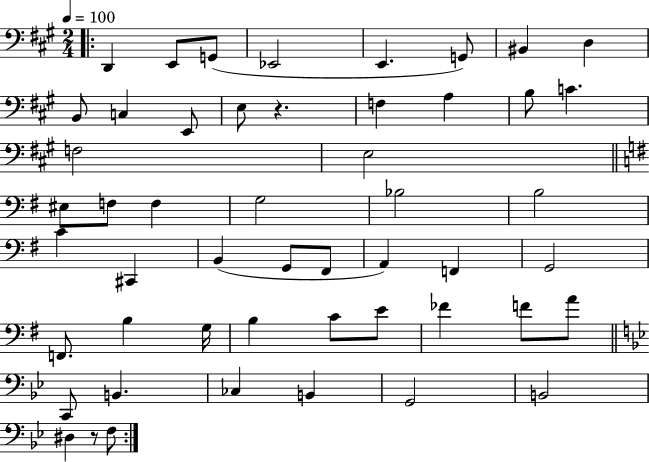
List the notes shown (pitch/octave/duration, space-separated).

D2/q E2/e G2/e Eb2/h E2/q. G2/e B#2/q D3/q B2/e C3/q E2/e E3/e R/q. F3/q A3/q B3/e C4/q. F3/h E3/h E#3/e F3/e F3/q G3/h Bb3/h B3/h C4/q C#2/q B2/q G2/e F#2/e A2/q F2/q G2/h F2/e. B3/q G3/s B3/q C4/e E4/e Fb4/q F4/e A4/e C2/e B2/q. Cb3/q B2/q G2/h B2/h D#3/q R/e F3/e